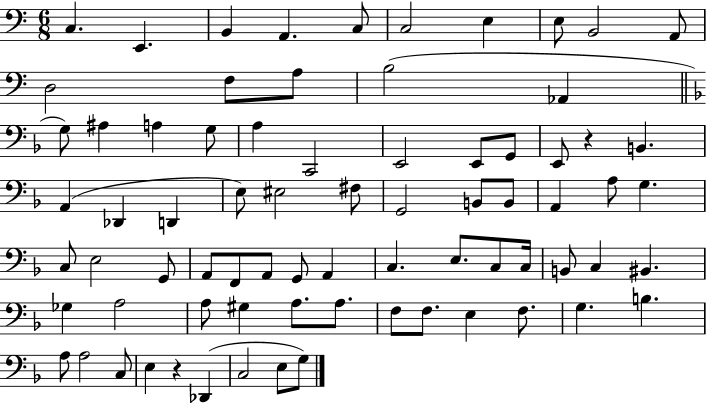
{
  \clef bass
  \numericTimeSignature
  \time 6/8
  \key c \major
  c4. e,4. | b,4 a,4. c8 | c2 e4 | e8 b,2 a,8 | \break d2 f8 a8 | b2( aes,4 | \bar "||" \break \key f \major g8) ais4 a4 g8 | a4 c,2 | e,2 e,8 g,8 | e,8 r4 b,4. | \break a,4( des,4 d,4 | e8) eis2 fis8 | g,2 b,8 b,8 | a,4 a8 g4. | \break c8 e2 g,8 | a,8 f,8 a,8 g,8 a,4 | c4. e8. c8 c16 | b,8 c4 bis,4. | \break ges4 a2 | a8 gis4 a8. a8. | f8 f8. e4 f8. | g4. b4. | \break a8 a2 c8 | e4 r4 des,4( | c2 e8 g8) | \bar "|."
}